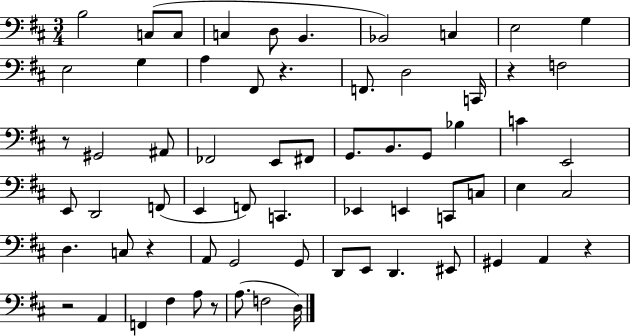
{
  \clef bass
  \numericTimeSignature
  \time 3/4
  \key d \major
  b2 c8( c8 | c4 d8 b,4. | bes,2) c4 | e2 g4 | \break e2 g4 | a4 fis,8 r4. | f,8. d2 c,16 | r4 f2 | \break r8 gis,2 ais,8 | fes,2 e,8 fis,8 | g,8. b,8. g,8 bes4 | c'4 e,2 | \break e,8 d,2 f,8( | e,4 f,8) c,4. | ees,4 e,4 c,8 c8 | e4 cis2 | \break d4. c8 r4 | a,8 g,2 g,8 | d,8 e,8 d,4. eis,8 | gis,4 a,4 r4 | \break r2 a,4 | f,4 fis4 a8 r8 | a8.( f2 d16) | \bar "|."
}